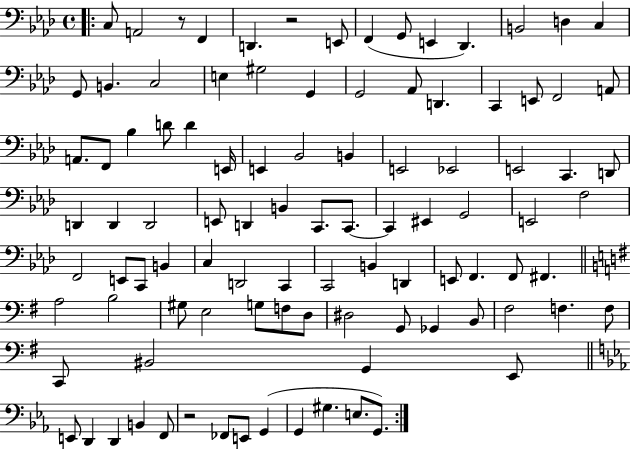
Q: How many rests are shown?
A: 3